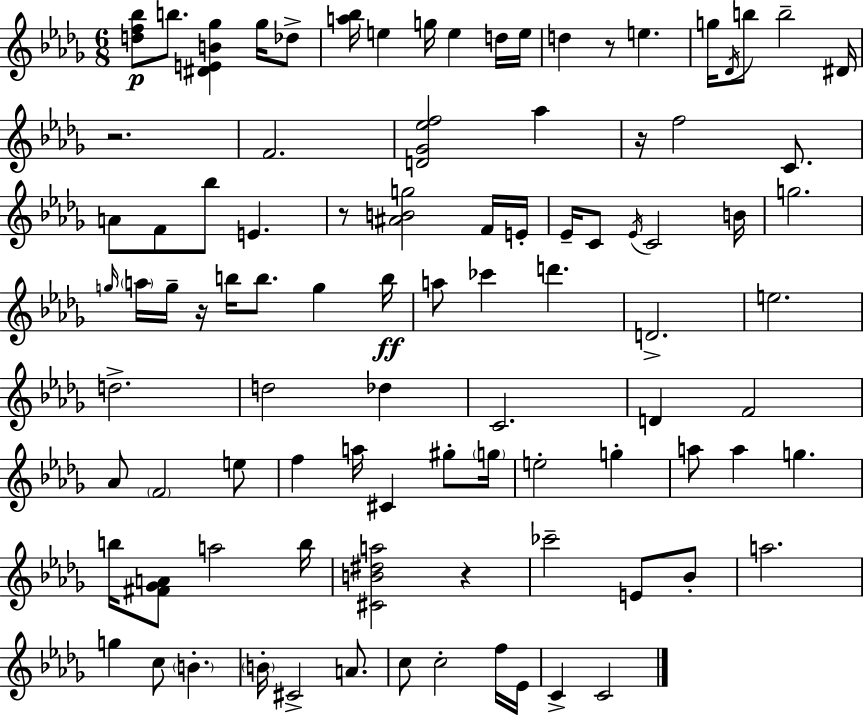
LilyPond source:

{
  \clef treble
  \numericTimeSignature
  \time 6/8
  \key bes \minor
  <d'' f'' bes''>8\p b''8. <dis' e' b' ges''>4 ges''16 des''8-> | <a'' bes''>16 e''4 g''16 e''4 d''16 e''16 | d''4 r8 e''4. | g''16 \acciaccatura { des'16 } b''8 b''2-- dis'16 | \break r2. | f'2. | <d' ges' ees'' f''>2 aes''4 | r16 f''2 c'8. | \break a'8 f'8 bes''8 e'4. | r8 <ais' b' g''>2 f'16 e'16-. | ees'16-- c'8 \acciaccatura { ees'16 } c'2 b'16 | g''2. | \break \grace { g''16 } \parenthesize a''16 g''16-- r16 b''16 b''8. g''4 b''16\ff | a''8 ces'''4 d'''4. | d'2.-> | e''2. | \break d''2.-> | d''2 des''4 | c'2. | d'4 f'2 | \break aes'8 \parenthesize f'2 e''8 | f''4 a''16 cis'4 gis''8-. \parenthesize g''16 | e''2-. g''4-. | a''8 a''4 g''4. | \break b''16 <fis' ges' a'>8 a''2 b''16 | <cis' b' dis'' a''>2 r4 | ces'''2-- e'8 bes'8-. | a''2. | \break g''4 c''8 \parenthesize b'4.-. | \parenthesize b'16-. cis'2-> a'8. | c''8 c''2-. f''16 ees'16 | c'4-> c'2 | \break \bar "|."
}